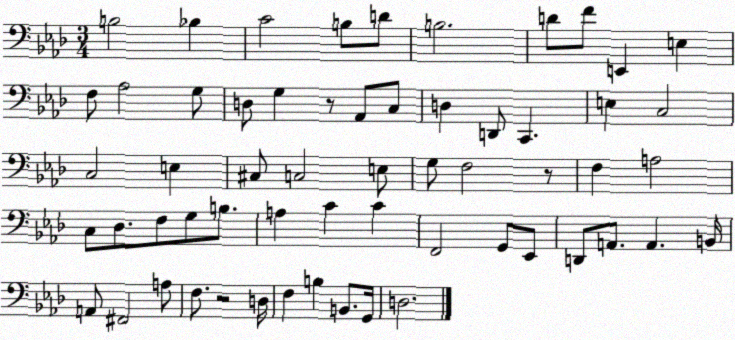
X:1
T:
M:3/4
L:1/8
K:Ab clef=bass
=B,4 _B,2 | C4 =B, =D | =B,6 | =D F =E,,2 =E,2 |
F, A,4 G, | =D, G,2 z A,, C, | =D,2 =D,, C,,3 | =E,2 C,4 |
C,4 =E,2 | ^C, =C,4 =E, | G, F,4 z | F,2 =A,4 |
C, D,3/2 F, G, =B,3/2 | =A,2 C2 C2 | F,,4 G,, E,, | =D,, =A,,3/2 =A,,3 =B,,/2 |
=A,, ^F,,4 =A, | F,3/2 z4 =D,/2 | F,2 =B,2 =B,,3/2 G,,/2 | =D,6 |]